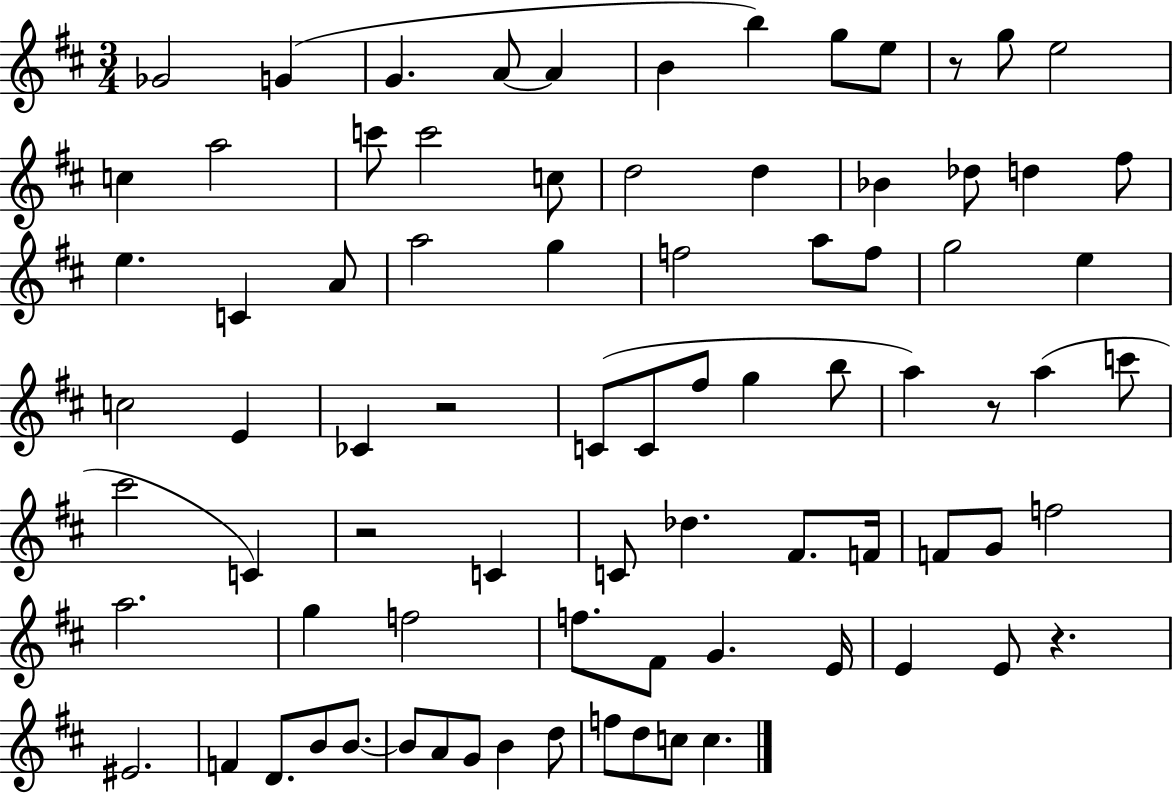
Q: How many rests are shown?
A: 5